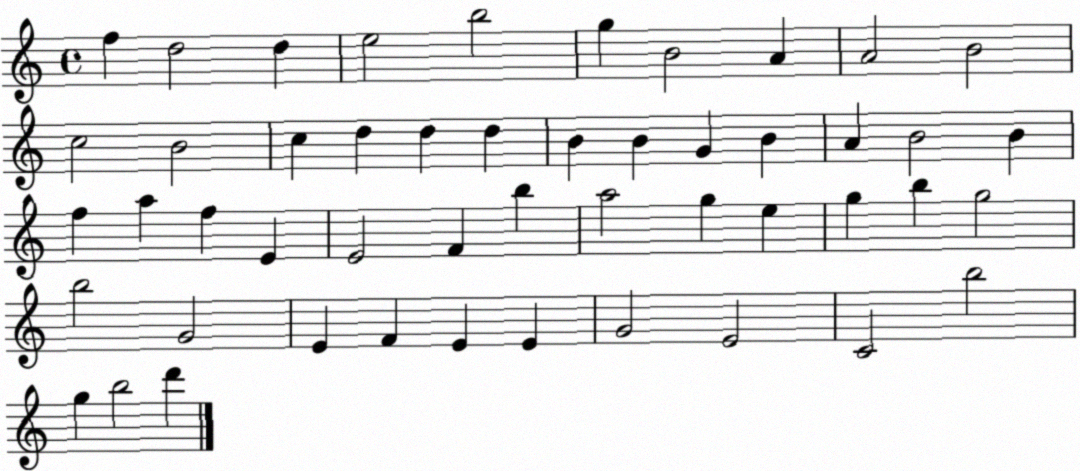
X:1
T:
M:C
L:1/8
K:C
f2 d4 d2 | e4 b4 | g2 B4 A2 | A4 B4 |
c4 B4 | c2 d2 d2 d2 | B2 B2 G2 B2 | A2 B4 B2 |
f2 a2 f2 E2 | E4 F2 b2 | a4 g2 e2 | g2 b2 g4 |
b4 G4 | E2 F2 E2 E2 | G4 E4 | C4 b4 |
g2 b4 d'2 |]